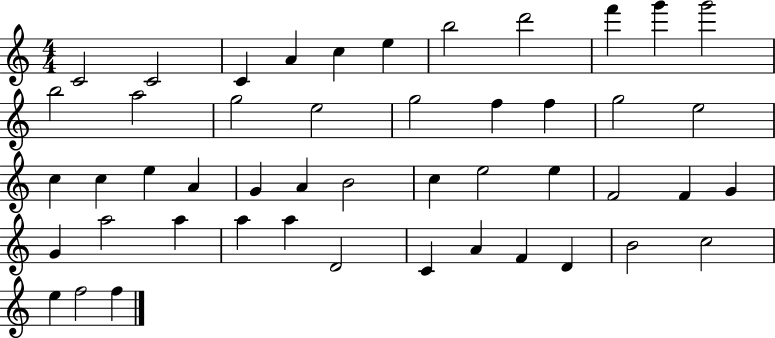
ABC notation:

X:1
T:
M:4/4
L:1/8
K:C
C4 C4 | C2 A2 c2 e2 | b4 d'4 | f'2 g'2 g'4 |
b4 a4 | g4 e4 | g4 f2 f2 | g4 e4 |
c2 c2 e2 A2 | G2 A2 B4 | c2 e4 e2 | F4 F2 G2 |
G2 a4 a2 | a2 a2 D4 | C2 A2 F2 D2 | B4 c4 |
e2 f4 f2 |]